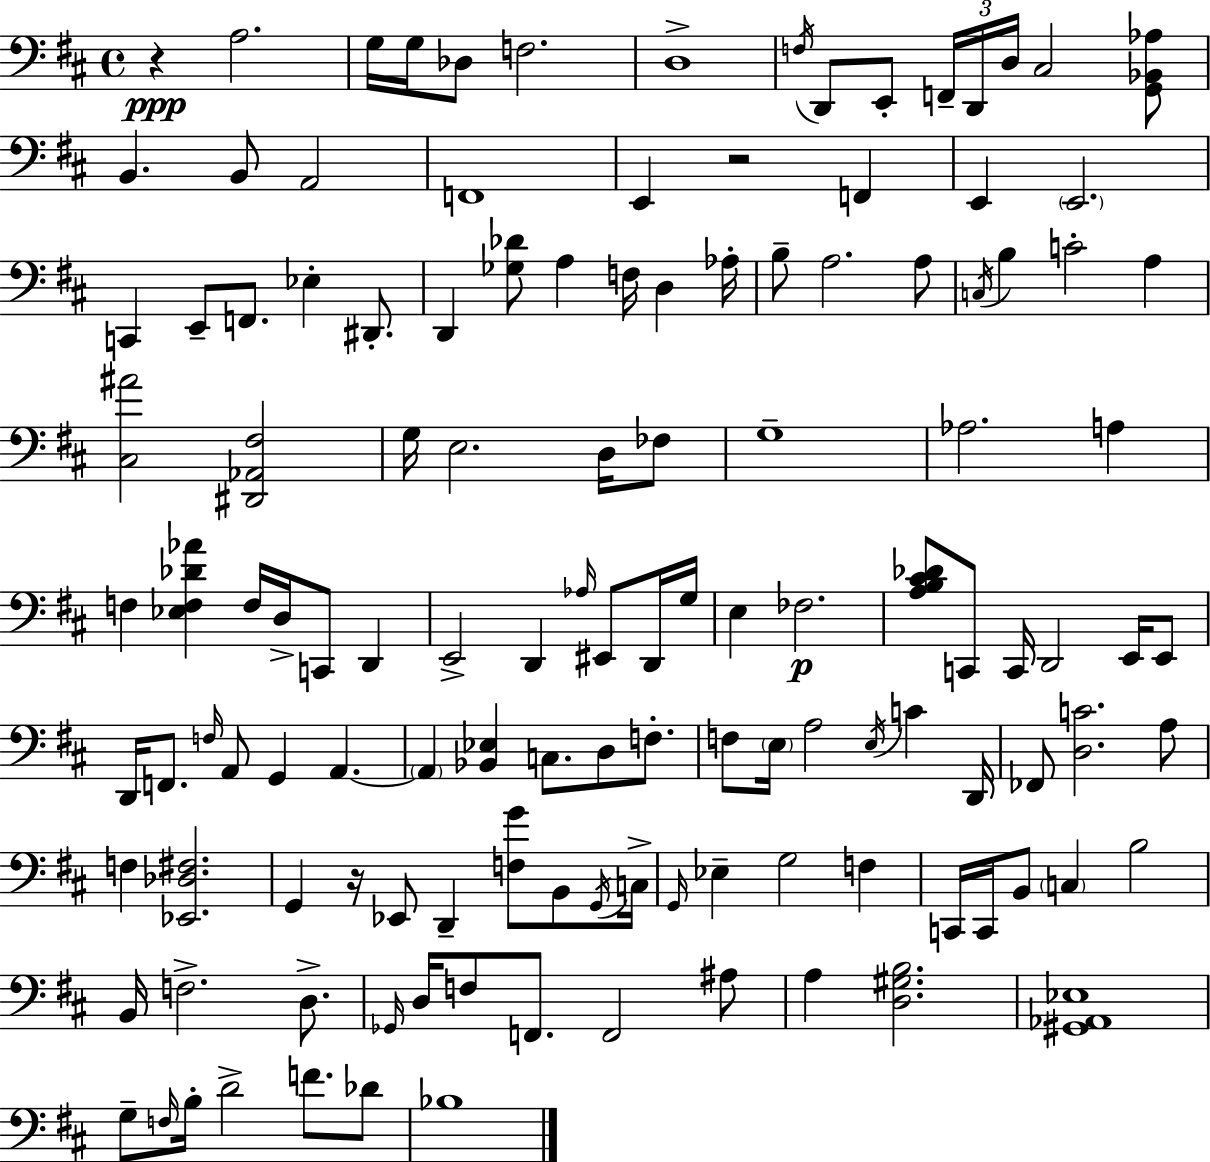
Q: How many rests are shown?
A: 3